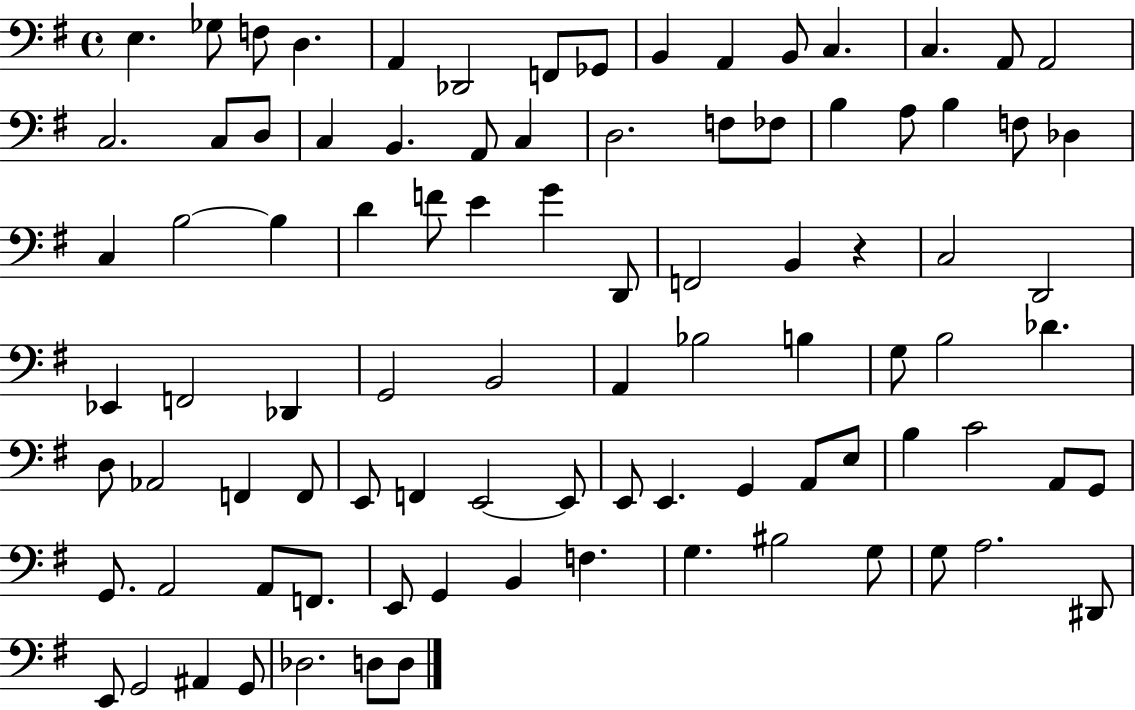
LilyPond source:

{
  \clef bass
  \time 4/4
  \defaultTimeSignature
  \key g \major
  e4. ges8 f8 d4. | a,4 des,2 f,8 ges,8 | b,4 a,4 b,8 c4. | c4. a,8 a,2 | \break c2. c8 d8 | c4 b,4. a,8 c4 | d2. f8 fes8 | b4 a8 b4 f8 des4 | \break c4 b2~ b4 | d'4 f'8 e'4 g'4 d,8 | f,2 b,4 r4 | c2 d,2 | \break ees,4 f,2 des,4 | g,2 b,2 | a,4 bes2 b4 | g8 b2 des'4. | \break d8 aes,2 f,4 f,8 | e,8 f,4 e,2~ e,8 | e,8 e,4. g,4 a,8 e8 | b4 c'2 a,8 g,8 | \break g,8. a,2 a,8 f,8. | e,8 g,4 b,4 f4. | g4. bis2 g8 | g8 a2. dis,8 | \break e,8 g,2 ais,4 g,8 | des2. d8 d8 | \bar "|."
}